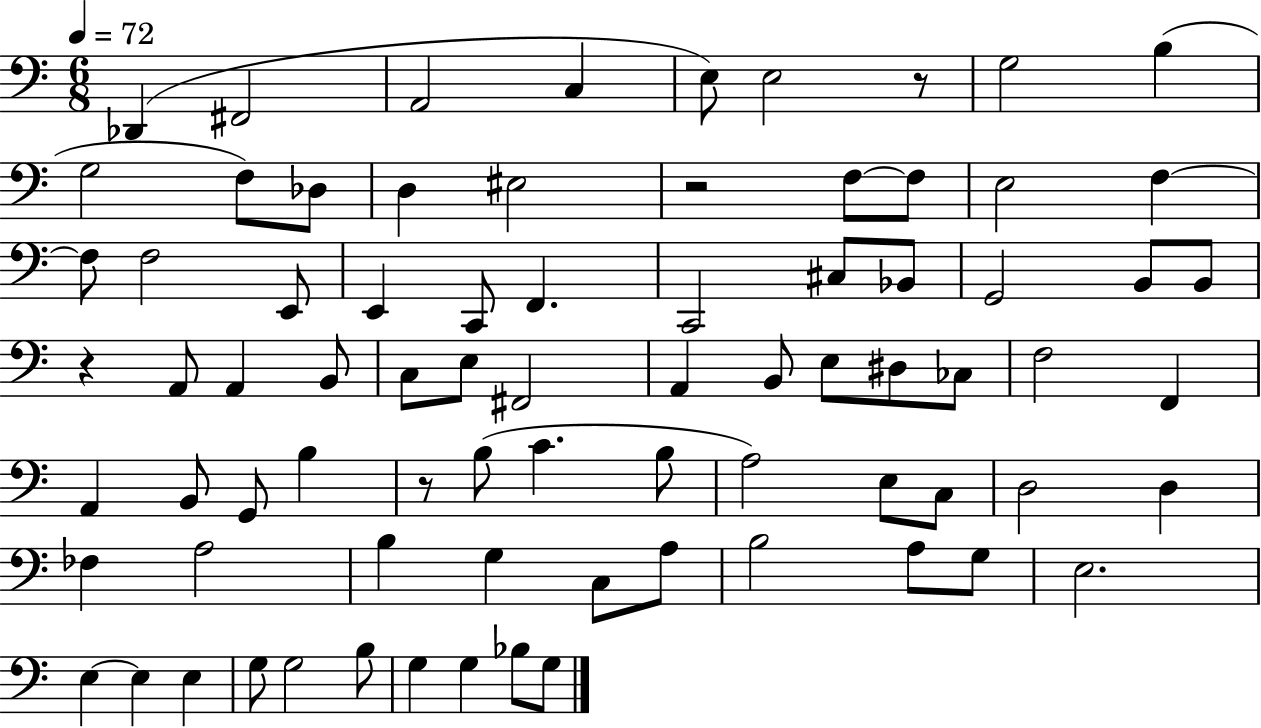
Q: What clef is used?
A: bass